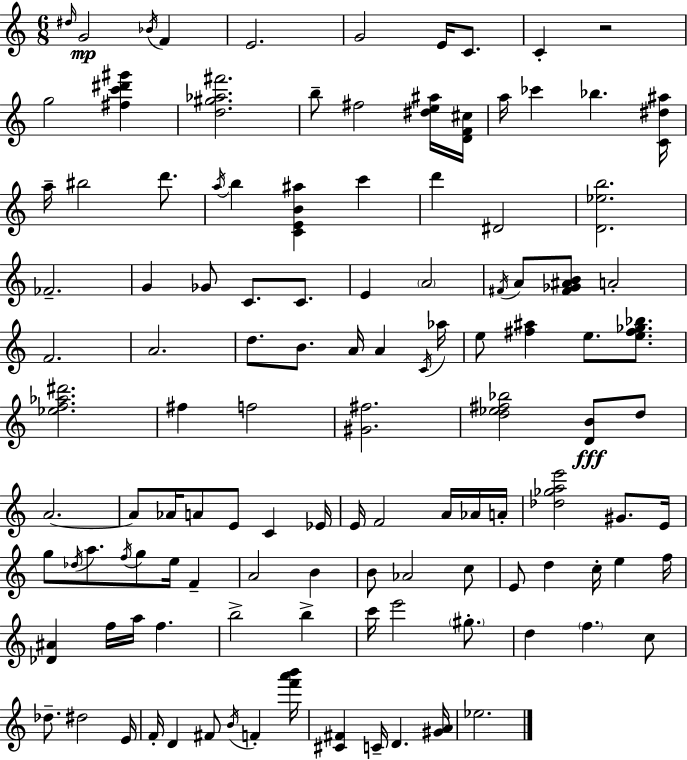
{
  \clef treble
  \numericTimeSignature
  \time 6/8
  \key a \minor
  \grace { dis''16 }\mp g'2 \acciaccatura { bes'16 } f'4 | e'2. | g'2 e'16 c'8. | c'4-. r2 | \break g''2 <fis'' c''' dis''' gis'''>4 | <d'' gis'' aes'' fis'''>2. | b''8-- fis''2 <dis'' e'' ais''>16 <d' f' cis''>16 | a''16 ces'''4 bes''4. <c' dis'' ais''>16 | \break a''16-- bis''2 d'''8. | \acciaccatura { a''16 } b''4 <c' e' b' ais''>4 c'''4 | d'''4 dis'2 | <d' ees'' b''>2. | \break fes'2.-- | g'4 ges'8 c'8. c'8. | e'4 \parenthesize a'2 | \acciaccatura { fis'16 } a'8 <fis' ges' ais' b'>8 a'2-. | \break f'2. | a'2. | d''8. b'8. a'16 a'4 \acciaccatura { c'16 } aes''16 | e''8 <fis'' ais''>4 e''8. <e'' fis'' ges'' bes''>8. | \break <ees'' f'' aes'' dis'''>2. | fis''4 f''2 | <gis' fis''>2. | <d'' ees'' fis'' bes''>2 <d' b'>8\fff d''8 | \break a'2.~ | a'8 aes'16 a'8 e'8 c'4 ees'16 | e'16 f'2 a'16 aes'16 a'16-. | <des'' ges'' a'' e'''>2 gis'8. e'16 | \break g''8 \acciaccatura { des''16 } a''8. \acciaccatura { f''16 } g''8 e''16 f'4-- | a'2 b'4 | b'8 aes'2 c''8 | e'8 d''4 c''16-. e''4 f''16 | \break <des' ais'>4 f''16 a''16 f''4. | b''2-> b''4-> | c'''16 e'''2 \parenthesize gis''8.-. | d''4 \parenthesize f''4. c''8 | \break des''8.-- dis''2 e'16 | f'16-. d'4 fis'8 \acciaccatura { b'16 } f'4-. <f''' a''' b'''>16 | <cis' fis'>4 c'16-- d'4. <gis' a'>16 | ees''2. | \break \bar "|."
}